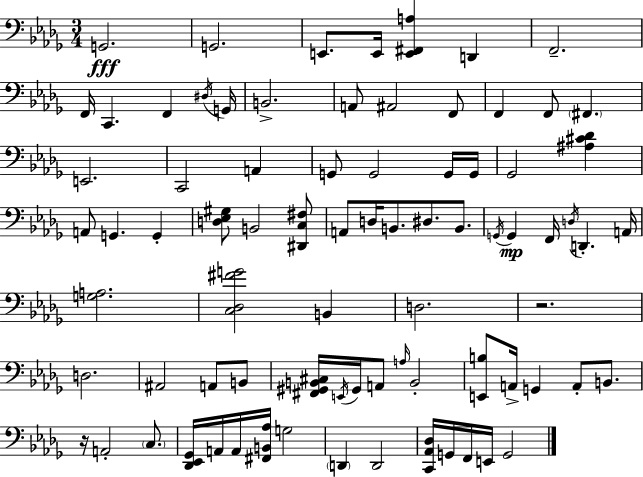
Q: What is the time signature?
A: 3/4